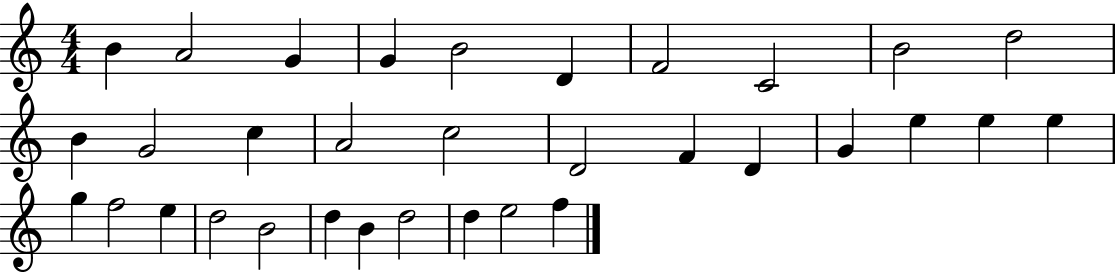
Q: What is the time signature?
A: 4/4